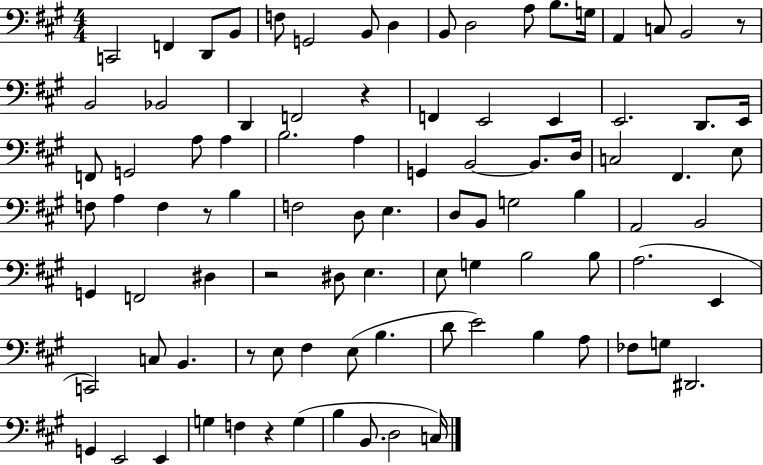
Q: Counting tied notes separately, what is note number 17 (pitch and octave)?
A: B2